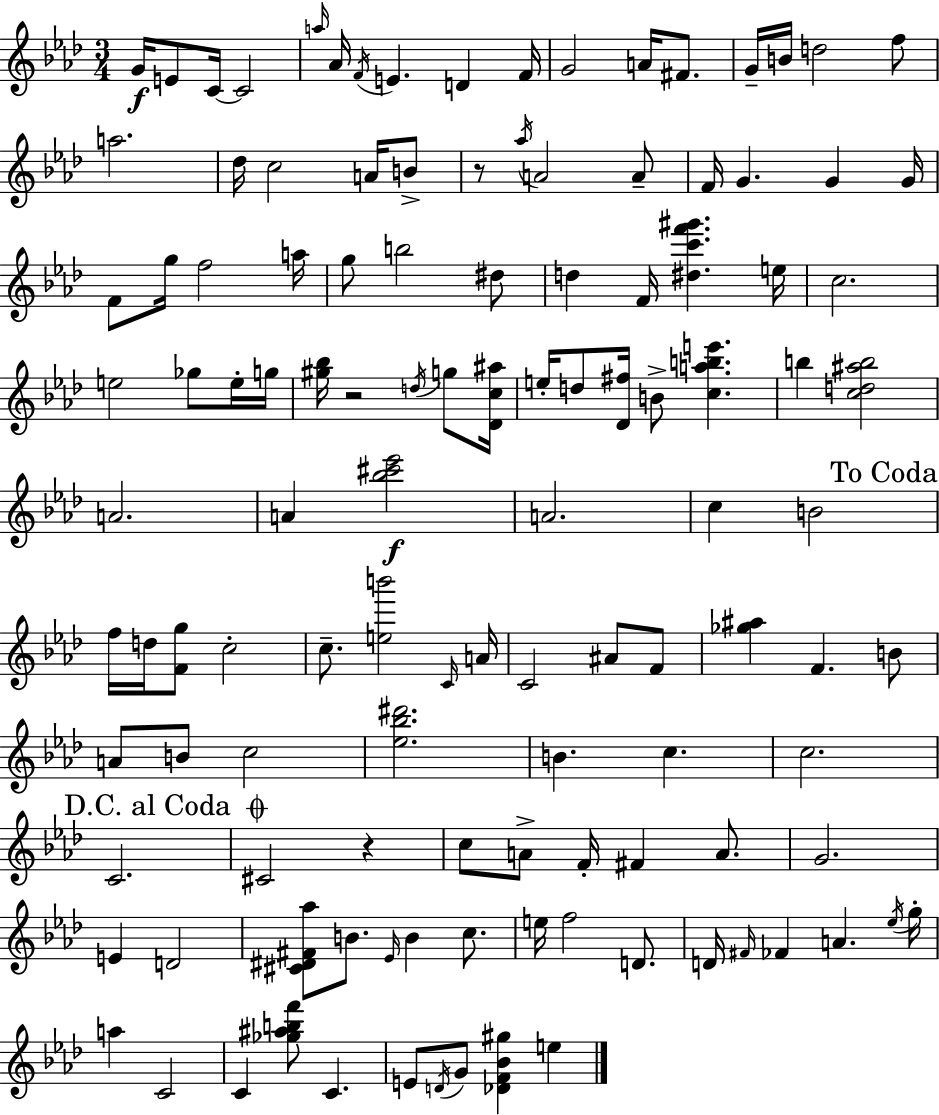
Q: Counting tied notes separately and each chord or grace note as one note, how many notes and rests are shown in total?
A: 120